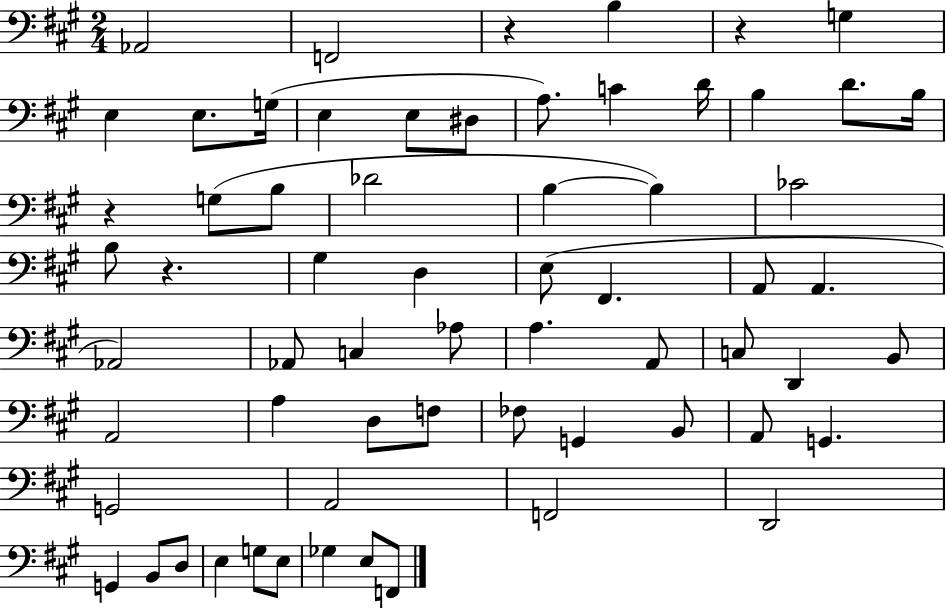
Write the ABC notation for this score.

X:1
T:
M:2/4
L:1/8
K:A clef=bass
_A,,4 | =F,,4 | z2 B,2 | z2 =G,2 |
E,2 E,3/2 (=G,/2 | E,2 E, ^D, | A,3/2) =C2 D/2 | B,2 D3/2 B,/2 |
z2 (=G, B, | _D4 | B,2- B,2) | _C4 |
B, z3 | G,2 D,2 | (E, F,,3 | A,, A,,3 |
_A,,4) | _A,, =C,2 _A, | A,3 A,, | =C, D,,2 B,, |
A,,4 | A,2 D, =F, | _F, =G,,2 B,, | A,, =G,,3 |
=G,,4 | A,,4 | =F,,4 | D,,4 |
=G,,2 B,, D, | E,2 =G, E, | _G,2 E, =F,, |]